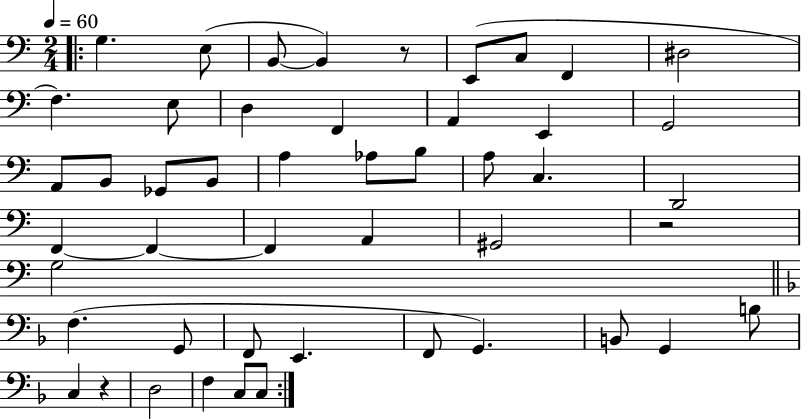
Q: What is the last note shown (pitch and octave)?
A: C3